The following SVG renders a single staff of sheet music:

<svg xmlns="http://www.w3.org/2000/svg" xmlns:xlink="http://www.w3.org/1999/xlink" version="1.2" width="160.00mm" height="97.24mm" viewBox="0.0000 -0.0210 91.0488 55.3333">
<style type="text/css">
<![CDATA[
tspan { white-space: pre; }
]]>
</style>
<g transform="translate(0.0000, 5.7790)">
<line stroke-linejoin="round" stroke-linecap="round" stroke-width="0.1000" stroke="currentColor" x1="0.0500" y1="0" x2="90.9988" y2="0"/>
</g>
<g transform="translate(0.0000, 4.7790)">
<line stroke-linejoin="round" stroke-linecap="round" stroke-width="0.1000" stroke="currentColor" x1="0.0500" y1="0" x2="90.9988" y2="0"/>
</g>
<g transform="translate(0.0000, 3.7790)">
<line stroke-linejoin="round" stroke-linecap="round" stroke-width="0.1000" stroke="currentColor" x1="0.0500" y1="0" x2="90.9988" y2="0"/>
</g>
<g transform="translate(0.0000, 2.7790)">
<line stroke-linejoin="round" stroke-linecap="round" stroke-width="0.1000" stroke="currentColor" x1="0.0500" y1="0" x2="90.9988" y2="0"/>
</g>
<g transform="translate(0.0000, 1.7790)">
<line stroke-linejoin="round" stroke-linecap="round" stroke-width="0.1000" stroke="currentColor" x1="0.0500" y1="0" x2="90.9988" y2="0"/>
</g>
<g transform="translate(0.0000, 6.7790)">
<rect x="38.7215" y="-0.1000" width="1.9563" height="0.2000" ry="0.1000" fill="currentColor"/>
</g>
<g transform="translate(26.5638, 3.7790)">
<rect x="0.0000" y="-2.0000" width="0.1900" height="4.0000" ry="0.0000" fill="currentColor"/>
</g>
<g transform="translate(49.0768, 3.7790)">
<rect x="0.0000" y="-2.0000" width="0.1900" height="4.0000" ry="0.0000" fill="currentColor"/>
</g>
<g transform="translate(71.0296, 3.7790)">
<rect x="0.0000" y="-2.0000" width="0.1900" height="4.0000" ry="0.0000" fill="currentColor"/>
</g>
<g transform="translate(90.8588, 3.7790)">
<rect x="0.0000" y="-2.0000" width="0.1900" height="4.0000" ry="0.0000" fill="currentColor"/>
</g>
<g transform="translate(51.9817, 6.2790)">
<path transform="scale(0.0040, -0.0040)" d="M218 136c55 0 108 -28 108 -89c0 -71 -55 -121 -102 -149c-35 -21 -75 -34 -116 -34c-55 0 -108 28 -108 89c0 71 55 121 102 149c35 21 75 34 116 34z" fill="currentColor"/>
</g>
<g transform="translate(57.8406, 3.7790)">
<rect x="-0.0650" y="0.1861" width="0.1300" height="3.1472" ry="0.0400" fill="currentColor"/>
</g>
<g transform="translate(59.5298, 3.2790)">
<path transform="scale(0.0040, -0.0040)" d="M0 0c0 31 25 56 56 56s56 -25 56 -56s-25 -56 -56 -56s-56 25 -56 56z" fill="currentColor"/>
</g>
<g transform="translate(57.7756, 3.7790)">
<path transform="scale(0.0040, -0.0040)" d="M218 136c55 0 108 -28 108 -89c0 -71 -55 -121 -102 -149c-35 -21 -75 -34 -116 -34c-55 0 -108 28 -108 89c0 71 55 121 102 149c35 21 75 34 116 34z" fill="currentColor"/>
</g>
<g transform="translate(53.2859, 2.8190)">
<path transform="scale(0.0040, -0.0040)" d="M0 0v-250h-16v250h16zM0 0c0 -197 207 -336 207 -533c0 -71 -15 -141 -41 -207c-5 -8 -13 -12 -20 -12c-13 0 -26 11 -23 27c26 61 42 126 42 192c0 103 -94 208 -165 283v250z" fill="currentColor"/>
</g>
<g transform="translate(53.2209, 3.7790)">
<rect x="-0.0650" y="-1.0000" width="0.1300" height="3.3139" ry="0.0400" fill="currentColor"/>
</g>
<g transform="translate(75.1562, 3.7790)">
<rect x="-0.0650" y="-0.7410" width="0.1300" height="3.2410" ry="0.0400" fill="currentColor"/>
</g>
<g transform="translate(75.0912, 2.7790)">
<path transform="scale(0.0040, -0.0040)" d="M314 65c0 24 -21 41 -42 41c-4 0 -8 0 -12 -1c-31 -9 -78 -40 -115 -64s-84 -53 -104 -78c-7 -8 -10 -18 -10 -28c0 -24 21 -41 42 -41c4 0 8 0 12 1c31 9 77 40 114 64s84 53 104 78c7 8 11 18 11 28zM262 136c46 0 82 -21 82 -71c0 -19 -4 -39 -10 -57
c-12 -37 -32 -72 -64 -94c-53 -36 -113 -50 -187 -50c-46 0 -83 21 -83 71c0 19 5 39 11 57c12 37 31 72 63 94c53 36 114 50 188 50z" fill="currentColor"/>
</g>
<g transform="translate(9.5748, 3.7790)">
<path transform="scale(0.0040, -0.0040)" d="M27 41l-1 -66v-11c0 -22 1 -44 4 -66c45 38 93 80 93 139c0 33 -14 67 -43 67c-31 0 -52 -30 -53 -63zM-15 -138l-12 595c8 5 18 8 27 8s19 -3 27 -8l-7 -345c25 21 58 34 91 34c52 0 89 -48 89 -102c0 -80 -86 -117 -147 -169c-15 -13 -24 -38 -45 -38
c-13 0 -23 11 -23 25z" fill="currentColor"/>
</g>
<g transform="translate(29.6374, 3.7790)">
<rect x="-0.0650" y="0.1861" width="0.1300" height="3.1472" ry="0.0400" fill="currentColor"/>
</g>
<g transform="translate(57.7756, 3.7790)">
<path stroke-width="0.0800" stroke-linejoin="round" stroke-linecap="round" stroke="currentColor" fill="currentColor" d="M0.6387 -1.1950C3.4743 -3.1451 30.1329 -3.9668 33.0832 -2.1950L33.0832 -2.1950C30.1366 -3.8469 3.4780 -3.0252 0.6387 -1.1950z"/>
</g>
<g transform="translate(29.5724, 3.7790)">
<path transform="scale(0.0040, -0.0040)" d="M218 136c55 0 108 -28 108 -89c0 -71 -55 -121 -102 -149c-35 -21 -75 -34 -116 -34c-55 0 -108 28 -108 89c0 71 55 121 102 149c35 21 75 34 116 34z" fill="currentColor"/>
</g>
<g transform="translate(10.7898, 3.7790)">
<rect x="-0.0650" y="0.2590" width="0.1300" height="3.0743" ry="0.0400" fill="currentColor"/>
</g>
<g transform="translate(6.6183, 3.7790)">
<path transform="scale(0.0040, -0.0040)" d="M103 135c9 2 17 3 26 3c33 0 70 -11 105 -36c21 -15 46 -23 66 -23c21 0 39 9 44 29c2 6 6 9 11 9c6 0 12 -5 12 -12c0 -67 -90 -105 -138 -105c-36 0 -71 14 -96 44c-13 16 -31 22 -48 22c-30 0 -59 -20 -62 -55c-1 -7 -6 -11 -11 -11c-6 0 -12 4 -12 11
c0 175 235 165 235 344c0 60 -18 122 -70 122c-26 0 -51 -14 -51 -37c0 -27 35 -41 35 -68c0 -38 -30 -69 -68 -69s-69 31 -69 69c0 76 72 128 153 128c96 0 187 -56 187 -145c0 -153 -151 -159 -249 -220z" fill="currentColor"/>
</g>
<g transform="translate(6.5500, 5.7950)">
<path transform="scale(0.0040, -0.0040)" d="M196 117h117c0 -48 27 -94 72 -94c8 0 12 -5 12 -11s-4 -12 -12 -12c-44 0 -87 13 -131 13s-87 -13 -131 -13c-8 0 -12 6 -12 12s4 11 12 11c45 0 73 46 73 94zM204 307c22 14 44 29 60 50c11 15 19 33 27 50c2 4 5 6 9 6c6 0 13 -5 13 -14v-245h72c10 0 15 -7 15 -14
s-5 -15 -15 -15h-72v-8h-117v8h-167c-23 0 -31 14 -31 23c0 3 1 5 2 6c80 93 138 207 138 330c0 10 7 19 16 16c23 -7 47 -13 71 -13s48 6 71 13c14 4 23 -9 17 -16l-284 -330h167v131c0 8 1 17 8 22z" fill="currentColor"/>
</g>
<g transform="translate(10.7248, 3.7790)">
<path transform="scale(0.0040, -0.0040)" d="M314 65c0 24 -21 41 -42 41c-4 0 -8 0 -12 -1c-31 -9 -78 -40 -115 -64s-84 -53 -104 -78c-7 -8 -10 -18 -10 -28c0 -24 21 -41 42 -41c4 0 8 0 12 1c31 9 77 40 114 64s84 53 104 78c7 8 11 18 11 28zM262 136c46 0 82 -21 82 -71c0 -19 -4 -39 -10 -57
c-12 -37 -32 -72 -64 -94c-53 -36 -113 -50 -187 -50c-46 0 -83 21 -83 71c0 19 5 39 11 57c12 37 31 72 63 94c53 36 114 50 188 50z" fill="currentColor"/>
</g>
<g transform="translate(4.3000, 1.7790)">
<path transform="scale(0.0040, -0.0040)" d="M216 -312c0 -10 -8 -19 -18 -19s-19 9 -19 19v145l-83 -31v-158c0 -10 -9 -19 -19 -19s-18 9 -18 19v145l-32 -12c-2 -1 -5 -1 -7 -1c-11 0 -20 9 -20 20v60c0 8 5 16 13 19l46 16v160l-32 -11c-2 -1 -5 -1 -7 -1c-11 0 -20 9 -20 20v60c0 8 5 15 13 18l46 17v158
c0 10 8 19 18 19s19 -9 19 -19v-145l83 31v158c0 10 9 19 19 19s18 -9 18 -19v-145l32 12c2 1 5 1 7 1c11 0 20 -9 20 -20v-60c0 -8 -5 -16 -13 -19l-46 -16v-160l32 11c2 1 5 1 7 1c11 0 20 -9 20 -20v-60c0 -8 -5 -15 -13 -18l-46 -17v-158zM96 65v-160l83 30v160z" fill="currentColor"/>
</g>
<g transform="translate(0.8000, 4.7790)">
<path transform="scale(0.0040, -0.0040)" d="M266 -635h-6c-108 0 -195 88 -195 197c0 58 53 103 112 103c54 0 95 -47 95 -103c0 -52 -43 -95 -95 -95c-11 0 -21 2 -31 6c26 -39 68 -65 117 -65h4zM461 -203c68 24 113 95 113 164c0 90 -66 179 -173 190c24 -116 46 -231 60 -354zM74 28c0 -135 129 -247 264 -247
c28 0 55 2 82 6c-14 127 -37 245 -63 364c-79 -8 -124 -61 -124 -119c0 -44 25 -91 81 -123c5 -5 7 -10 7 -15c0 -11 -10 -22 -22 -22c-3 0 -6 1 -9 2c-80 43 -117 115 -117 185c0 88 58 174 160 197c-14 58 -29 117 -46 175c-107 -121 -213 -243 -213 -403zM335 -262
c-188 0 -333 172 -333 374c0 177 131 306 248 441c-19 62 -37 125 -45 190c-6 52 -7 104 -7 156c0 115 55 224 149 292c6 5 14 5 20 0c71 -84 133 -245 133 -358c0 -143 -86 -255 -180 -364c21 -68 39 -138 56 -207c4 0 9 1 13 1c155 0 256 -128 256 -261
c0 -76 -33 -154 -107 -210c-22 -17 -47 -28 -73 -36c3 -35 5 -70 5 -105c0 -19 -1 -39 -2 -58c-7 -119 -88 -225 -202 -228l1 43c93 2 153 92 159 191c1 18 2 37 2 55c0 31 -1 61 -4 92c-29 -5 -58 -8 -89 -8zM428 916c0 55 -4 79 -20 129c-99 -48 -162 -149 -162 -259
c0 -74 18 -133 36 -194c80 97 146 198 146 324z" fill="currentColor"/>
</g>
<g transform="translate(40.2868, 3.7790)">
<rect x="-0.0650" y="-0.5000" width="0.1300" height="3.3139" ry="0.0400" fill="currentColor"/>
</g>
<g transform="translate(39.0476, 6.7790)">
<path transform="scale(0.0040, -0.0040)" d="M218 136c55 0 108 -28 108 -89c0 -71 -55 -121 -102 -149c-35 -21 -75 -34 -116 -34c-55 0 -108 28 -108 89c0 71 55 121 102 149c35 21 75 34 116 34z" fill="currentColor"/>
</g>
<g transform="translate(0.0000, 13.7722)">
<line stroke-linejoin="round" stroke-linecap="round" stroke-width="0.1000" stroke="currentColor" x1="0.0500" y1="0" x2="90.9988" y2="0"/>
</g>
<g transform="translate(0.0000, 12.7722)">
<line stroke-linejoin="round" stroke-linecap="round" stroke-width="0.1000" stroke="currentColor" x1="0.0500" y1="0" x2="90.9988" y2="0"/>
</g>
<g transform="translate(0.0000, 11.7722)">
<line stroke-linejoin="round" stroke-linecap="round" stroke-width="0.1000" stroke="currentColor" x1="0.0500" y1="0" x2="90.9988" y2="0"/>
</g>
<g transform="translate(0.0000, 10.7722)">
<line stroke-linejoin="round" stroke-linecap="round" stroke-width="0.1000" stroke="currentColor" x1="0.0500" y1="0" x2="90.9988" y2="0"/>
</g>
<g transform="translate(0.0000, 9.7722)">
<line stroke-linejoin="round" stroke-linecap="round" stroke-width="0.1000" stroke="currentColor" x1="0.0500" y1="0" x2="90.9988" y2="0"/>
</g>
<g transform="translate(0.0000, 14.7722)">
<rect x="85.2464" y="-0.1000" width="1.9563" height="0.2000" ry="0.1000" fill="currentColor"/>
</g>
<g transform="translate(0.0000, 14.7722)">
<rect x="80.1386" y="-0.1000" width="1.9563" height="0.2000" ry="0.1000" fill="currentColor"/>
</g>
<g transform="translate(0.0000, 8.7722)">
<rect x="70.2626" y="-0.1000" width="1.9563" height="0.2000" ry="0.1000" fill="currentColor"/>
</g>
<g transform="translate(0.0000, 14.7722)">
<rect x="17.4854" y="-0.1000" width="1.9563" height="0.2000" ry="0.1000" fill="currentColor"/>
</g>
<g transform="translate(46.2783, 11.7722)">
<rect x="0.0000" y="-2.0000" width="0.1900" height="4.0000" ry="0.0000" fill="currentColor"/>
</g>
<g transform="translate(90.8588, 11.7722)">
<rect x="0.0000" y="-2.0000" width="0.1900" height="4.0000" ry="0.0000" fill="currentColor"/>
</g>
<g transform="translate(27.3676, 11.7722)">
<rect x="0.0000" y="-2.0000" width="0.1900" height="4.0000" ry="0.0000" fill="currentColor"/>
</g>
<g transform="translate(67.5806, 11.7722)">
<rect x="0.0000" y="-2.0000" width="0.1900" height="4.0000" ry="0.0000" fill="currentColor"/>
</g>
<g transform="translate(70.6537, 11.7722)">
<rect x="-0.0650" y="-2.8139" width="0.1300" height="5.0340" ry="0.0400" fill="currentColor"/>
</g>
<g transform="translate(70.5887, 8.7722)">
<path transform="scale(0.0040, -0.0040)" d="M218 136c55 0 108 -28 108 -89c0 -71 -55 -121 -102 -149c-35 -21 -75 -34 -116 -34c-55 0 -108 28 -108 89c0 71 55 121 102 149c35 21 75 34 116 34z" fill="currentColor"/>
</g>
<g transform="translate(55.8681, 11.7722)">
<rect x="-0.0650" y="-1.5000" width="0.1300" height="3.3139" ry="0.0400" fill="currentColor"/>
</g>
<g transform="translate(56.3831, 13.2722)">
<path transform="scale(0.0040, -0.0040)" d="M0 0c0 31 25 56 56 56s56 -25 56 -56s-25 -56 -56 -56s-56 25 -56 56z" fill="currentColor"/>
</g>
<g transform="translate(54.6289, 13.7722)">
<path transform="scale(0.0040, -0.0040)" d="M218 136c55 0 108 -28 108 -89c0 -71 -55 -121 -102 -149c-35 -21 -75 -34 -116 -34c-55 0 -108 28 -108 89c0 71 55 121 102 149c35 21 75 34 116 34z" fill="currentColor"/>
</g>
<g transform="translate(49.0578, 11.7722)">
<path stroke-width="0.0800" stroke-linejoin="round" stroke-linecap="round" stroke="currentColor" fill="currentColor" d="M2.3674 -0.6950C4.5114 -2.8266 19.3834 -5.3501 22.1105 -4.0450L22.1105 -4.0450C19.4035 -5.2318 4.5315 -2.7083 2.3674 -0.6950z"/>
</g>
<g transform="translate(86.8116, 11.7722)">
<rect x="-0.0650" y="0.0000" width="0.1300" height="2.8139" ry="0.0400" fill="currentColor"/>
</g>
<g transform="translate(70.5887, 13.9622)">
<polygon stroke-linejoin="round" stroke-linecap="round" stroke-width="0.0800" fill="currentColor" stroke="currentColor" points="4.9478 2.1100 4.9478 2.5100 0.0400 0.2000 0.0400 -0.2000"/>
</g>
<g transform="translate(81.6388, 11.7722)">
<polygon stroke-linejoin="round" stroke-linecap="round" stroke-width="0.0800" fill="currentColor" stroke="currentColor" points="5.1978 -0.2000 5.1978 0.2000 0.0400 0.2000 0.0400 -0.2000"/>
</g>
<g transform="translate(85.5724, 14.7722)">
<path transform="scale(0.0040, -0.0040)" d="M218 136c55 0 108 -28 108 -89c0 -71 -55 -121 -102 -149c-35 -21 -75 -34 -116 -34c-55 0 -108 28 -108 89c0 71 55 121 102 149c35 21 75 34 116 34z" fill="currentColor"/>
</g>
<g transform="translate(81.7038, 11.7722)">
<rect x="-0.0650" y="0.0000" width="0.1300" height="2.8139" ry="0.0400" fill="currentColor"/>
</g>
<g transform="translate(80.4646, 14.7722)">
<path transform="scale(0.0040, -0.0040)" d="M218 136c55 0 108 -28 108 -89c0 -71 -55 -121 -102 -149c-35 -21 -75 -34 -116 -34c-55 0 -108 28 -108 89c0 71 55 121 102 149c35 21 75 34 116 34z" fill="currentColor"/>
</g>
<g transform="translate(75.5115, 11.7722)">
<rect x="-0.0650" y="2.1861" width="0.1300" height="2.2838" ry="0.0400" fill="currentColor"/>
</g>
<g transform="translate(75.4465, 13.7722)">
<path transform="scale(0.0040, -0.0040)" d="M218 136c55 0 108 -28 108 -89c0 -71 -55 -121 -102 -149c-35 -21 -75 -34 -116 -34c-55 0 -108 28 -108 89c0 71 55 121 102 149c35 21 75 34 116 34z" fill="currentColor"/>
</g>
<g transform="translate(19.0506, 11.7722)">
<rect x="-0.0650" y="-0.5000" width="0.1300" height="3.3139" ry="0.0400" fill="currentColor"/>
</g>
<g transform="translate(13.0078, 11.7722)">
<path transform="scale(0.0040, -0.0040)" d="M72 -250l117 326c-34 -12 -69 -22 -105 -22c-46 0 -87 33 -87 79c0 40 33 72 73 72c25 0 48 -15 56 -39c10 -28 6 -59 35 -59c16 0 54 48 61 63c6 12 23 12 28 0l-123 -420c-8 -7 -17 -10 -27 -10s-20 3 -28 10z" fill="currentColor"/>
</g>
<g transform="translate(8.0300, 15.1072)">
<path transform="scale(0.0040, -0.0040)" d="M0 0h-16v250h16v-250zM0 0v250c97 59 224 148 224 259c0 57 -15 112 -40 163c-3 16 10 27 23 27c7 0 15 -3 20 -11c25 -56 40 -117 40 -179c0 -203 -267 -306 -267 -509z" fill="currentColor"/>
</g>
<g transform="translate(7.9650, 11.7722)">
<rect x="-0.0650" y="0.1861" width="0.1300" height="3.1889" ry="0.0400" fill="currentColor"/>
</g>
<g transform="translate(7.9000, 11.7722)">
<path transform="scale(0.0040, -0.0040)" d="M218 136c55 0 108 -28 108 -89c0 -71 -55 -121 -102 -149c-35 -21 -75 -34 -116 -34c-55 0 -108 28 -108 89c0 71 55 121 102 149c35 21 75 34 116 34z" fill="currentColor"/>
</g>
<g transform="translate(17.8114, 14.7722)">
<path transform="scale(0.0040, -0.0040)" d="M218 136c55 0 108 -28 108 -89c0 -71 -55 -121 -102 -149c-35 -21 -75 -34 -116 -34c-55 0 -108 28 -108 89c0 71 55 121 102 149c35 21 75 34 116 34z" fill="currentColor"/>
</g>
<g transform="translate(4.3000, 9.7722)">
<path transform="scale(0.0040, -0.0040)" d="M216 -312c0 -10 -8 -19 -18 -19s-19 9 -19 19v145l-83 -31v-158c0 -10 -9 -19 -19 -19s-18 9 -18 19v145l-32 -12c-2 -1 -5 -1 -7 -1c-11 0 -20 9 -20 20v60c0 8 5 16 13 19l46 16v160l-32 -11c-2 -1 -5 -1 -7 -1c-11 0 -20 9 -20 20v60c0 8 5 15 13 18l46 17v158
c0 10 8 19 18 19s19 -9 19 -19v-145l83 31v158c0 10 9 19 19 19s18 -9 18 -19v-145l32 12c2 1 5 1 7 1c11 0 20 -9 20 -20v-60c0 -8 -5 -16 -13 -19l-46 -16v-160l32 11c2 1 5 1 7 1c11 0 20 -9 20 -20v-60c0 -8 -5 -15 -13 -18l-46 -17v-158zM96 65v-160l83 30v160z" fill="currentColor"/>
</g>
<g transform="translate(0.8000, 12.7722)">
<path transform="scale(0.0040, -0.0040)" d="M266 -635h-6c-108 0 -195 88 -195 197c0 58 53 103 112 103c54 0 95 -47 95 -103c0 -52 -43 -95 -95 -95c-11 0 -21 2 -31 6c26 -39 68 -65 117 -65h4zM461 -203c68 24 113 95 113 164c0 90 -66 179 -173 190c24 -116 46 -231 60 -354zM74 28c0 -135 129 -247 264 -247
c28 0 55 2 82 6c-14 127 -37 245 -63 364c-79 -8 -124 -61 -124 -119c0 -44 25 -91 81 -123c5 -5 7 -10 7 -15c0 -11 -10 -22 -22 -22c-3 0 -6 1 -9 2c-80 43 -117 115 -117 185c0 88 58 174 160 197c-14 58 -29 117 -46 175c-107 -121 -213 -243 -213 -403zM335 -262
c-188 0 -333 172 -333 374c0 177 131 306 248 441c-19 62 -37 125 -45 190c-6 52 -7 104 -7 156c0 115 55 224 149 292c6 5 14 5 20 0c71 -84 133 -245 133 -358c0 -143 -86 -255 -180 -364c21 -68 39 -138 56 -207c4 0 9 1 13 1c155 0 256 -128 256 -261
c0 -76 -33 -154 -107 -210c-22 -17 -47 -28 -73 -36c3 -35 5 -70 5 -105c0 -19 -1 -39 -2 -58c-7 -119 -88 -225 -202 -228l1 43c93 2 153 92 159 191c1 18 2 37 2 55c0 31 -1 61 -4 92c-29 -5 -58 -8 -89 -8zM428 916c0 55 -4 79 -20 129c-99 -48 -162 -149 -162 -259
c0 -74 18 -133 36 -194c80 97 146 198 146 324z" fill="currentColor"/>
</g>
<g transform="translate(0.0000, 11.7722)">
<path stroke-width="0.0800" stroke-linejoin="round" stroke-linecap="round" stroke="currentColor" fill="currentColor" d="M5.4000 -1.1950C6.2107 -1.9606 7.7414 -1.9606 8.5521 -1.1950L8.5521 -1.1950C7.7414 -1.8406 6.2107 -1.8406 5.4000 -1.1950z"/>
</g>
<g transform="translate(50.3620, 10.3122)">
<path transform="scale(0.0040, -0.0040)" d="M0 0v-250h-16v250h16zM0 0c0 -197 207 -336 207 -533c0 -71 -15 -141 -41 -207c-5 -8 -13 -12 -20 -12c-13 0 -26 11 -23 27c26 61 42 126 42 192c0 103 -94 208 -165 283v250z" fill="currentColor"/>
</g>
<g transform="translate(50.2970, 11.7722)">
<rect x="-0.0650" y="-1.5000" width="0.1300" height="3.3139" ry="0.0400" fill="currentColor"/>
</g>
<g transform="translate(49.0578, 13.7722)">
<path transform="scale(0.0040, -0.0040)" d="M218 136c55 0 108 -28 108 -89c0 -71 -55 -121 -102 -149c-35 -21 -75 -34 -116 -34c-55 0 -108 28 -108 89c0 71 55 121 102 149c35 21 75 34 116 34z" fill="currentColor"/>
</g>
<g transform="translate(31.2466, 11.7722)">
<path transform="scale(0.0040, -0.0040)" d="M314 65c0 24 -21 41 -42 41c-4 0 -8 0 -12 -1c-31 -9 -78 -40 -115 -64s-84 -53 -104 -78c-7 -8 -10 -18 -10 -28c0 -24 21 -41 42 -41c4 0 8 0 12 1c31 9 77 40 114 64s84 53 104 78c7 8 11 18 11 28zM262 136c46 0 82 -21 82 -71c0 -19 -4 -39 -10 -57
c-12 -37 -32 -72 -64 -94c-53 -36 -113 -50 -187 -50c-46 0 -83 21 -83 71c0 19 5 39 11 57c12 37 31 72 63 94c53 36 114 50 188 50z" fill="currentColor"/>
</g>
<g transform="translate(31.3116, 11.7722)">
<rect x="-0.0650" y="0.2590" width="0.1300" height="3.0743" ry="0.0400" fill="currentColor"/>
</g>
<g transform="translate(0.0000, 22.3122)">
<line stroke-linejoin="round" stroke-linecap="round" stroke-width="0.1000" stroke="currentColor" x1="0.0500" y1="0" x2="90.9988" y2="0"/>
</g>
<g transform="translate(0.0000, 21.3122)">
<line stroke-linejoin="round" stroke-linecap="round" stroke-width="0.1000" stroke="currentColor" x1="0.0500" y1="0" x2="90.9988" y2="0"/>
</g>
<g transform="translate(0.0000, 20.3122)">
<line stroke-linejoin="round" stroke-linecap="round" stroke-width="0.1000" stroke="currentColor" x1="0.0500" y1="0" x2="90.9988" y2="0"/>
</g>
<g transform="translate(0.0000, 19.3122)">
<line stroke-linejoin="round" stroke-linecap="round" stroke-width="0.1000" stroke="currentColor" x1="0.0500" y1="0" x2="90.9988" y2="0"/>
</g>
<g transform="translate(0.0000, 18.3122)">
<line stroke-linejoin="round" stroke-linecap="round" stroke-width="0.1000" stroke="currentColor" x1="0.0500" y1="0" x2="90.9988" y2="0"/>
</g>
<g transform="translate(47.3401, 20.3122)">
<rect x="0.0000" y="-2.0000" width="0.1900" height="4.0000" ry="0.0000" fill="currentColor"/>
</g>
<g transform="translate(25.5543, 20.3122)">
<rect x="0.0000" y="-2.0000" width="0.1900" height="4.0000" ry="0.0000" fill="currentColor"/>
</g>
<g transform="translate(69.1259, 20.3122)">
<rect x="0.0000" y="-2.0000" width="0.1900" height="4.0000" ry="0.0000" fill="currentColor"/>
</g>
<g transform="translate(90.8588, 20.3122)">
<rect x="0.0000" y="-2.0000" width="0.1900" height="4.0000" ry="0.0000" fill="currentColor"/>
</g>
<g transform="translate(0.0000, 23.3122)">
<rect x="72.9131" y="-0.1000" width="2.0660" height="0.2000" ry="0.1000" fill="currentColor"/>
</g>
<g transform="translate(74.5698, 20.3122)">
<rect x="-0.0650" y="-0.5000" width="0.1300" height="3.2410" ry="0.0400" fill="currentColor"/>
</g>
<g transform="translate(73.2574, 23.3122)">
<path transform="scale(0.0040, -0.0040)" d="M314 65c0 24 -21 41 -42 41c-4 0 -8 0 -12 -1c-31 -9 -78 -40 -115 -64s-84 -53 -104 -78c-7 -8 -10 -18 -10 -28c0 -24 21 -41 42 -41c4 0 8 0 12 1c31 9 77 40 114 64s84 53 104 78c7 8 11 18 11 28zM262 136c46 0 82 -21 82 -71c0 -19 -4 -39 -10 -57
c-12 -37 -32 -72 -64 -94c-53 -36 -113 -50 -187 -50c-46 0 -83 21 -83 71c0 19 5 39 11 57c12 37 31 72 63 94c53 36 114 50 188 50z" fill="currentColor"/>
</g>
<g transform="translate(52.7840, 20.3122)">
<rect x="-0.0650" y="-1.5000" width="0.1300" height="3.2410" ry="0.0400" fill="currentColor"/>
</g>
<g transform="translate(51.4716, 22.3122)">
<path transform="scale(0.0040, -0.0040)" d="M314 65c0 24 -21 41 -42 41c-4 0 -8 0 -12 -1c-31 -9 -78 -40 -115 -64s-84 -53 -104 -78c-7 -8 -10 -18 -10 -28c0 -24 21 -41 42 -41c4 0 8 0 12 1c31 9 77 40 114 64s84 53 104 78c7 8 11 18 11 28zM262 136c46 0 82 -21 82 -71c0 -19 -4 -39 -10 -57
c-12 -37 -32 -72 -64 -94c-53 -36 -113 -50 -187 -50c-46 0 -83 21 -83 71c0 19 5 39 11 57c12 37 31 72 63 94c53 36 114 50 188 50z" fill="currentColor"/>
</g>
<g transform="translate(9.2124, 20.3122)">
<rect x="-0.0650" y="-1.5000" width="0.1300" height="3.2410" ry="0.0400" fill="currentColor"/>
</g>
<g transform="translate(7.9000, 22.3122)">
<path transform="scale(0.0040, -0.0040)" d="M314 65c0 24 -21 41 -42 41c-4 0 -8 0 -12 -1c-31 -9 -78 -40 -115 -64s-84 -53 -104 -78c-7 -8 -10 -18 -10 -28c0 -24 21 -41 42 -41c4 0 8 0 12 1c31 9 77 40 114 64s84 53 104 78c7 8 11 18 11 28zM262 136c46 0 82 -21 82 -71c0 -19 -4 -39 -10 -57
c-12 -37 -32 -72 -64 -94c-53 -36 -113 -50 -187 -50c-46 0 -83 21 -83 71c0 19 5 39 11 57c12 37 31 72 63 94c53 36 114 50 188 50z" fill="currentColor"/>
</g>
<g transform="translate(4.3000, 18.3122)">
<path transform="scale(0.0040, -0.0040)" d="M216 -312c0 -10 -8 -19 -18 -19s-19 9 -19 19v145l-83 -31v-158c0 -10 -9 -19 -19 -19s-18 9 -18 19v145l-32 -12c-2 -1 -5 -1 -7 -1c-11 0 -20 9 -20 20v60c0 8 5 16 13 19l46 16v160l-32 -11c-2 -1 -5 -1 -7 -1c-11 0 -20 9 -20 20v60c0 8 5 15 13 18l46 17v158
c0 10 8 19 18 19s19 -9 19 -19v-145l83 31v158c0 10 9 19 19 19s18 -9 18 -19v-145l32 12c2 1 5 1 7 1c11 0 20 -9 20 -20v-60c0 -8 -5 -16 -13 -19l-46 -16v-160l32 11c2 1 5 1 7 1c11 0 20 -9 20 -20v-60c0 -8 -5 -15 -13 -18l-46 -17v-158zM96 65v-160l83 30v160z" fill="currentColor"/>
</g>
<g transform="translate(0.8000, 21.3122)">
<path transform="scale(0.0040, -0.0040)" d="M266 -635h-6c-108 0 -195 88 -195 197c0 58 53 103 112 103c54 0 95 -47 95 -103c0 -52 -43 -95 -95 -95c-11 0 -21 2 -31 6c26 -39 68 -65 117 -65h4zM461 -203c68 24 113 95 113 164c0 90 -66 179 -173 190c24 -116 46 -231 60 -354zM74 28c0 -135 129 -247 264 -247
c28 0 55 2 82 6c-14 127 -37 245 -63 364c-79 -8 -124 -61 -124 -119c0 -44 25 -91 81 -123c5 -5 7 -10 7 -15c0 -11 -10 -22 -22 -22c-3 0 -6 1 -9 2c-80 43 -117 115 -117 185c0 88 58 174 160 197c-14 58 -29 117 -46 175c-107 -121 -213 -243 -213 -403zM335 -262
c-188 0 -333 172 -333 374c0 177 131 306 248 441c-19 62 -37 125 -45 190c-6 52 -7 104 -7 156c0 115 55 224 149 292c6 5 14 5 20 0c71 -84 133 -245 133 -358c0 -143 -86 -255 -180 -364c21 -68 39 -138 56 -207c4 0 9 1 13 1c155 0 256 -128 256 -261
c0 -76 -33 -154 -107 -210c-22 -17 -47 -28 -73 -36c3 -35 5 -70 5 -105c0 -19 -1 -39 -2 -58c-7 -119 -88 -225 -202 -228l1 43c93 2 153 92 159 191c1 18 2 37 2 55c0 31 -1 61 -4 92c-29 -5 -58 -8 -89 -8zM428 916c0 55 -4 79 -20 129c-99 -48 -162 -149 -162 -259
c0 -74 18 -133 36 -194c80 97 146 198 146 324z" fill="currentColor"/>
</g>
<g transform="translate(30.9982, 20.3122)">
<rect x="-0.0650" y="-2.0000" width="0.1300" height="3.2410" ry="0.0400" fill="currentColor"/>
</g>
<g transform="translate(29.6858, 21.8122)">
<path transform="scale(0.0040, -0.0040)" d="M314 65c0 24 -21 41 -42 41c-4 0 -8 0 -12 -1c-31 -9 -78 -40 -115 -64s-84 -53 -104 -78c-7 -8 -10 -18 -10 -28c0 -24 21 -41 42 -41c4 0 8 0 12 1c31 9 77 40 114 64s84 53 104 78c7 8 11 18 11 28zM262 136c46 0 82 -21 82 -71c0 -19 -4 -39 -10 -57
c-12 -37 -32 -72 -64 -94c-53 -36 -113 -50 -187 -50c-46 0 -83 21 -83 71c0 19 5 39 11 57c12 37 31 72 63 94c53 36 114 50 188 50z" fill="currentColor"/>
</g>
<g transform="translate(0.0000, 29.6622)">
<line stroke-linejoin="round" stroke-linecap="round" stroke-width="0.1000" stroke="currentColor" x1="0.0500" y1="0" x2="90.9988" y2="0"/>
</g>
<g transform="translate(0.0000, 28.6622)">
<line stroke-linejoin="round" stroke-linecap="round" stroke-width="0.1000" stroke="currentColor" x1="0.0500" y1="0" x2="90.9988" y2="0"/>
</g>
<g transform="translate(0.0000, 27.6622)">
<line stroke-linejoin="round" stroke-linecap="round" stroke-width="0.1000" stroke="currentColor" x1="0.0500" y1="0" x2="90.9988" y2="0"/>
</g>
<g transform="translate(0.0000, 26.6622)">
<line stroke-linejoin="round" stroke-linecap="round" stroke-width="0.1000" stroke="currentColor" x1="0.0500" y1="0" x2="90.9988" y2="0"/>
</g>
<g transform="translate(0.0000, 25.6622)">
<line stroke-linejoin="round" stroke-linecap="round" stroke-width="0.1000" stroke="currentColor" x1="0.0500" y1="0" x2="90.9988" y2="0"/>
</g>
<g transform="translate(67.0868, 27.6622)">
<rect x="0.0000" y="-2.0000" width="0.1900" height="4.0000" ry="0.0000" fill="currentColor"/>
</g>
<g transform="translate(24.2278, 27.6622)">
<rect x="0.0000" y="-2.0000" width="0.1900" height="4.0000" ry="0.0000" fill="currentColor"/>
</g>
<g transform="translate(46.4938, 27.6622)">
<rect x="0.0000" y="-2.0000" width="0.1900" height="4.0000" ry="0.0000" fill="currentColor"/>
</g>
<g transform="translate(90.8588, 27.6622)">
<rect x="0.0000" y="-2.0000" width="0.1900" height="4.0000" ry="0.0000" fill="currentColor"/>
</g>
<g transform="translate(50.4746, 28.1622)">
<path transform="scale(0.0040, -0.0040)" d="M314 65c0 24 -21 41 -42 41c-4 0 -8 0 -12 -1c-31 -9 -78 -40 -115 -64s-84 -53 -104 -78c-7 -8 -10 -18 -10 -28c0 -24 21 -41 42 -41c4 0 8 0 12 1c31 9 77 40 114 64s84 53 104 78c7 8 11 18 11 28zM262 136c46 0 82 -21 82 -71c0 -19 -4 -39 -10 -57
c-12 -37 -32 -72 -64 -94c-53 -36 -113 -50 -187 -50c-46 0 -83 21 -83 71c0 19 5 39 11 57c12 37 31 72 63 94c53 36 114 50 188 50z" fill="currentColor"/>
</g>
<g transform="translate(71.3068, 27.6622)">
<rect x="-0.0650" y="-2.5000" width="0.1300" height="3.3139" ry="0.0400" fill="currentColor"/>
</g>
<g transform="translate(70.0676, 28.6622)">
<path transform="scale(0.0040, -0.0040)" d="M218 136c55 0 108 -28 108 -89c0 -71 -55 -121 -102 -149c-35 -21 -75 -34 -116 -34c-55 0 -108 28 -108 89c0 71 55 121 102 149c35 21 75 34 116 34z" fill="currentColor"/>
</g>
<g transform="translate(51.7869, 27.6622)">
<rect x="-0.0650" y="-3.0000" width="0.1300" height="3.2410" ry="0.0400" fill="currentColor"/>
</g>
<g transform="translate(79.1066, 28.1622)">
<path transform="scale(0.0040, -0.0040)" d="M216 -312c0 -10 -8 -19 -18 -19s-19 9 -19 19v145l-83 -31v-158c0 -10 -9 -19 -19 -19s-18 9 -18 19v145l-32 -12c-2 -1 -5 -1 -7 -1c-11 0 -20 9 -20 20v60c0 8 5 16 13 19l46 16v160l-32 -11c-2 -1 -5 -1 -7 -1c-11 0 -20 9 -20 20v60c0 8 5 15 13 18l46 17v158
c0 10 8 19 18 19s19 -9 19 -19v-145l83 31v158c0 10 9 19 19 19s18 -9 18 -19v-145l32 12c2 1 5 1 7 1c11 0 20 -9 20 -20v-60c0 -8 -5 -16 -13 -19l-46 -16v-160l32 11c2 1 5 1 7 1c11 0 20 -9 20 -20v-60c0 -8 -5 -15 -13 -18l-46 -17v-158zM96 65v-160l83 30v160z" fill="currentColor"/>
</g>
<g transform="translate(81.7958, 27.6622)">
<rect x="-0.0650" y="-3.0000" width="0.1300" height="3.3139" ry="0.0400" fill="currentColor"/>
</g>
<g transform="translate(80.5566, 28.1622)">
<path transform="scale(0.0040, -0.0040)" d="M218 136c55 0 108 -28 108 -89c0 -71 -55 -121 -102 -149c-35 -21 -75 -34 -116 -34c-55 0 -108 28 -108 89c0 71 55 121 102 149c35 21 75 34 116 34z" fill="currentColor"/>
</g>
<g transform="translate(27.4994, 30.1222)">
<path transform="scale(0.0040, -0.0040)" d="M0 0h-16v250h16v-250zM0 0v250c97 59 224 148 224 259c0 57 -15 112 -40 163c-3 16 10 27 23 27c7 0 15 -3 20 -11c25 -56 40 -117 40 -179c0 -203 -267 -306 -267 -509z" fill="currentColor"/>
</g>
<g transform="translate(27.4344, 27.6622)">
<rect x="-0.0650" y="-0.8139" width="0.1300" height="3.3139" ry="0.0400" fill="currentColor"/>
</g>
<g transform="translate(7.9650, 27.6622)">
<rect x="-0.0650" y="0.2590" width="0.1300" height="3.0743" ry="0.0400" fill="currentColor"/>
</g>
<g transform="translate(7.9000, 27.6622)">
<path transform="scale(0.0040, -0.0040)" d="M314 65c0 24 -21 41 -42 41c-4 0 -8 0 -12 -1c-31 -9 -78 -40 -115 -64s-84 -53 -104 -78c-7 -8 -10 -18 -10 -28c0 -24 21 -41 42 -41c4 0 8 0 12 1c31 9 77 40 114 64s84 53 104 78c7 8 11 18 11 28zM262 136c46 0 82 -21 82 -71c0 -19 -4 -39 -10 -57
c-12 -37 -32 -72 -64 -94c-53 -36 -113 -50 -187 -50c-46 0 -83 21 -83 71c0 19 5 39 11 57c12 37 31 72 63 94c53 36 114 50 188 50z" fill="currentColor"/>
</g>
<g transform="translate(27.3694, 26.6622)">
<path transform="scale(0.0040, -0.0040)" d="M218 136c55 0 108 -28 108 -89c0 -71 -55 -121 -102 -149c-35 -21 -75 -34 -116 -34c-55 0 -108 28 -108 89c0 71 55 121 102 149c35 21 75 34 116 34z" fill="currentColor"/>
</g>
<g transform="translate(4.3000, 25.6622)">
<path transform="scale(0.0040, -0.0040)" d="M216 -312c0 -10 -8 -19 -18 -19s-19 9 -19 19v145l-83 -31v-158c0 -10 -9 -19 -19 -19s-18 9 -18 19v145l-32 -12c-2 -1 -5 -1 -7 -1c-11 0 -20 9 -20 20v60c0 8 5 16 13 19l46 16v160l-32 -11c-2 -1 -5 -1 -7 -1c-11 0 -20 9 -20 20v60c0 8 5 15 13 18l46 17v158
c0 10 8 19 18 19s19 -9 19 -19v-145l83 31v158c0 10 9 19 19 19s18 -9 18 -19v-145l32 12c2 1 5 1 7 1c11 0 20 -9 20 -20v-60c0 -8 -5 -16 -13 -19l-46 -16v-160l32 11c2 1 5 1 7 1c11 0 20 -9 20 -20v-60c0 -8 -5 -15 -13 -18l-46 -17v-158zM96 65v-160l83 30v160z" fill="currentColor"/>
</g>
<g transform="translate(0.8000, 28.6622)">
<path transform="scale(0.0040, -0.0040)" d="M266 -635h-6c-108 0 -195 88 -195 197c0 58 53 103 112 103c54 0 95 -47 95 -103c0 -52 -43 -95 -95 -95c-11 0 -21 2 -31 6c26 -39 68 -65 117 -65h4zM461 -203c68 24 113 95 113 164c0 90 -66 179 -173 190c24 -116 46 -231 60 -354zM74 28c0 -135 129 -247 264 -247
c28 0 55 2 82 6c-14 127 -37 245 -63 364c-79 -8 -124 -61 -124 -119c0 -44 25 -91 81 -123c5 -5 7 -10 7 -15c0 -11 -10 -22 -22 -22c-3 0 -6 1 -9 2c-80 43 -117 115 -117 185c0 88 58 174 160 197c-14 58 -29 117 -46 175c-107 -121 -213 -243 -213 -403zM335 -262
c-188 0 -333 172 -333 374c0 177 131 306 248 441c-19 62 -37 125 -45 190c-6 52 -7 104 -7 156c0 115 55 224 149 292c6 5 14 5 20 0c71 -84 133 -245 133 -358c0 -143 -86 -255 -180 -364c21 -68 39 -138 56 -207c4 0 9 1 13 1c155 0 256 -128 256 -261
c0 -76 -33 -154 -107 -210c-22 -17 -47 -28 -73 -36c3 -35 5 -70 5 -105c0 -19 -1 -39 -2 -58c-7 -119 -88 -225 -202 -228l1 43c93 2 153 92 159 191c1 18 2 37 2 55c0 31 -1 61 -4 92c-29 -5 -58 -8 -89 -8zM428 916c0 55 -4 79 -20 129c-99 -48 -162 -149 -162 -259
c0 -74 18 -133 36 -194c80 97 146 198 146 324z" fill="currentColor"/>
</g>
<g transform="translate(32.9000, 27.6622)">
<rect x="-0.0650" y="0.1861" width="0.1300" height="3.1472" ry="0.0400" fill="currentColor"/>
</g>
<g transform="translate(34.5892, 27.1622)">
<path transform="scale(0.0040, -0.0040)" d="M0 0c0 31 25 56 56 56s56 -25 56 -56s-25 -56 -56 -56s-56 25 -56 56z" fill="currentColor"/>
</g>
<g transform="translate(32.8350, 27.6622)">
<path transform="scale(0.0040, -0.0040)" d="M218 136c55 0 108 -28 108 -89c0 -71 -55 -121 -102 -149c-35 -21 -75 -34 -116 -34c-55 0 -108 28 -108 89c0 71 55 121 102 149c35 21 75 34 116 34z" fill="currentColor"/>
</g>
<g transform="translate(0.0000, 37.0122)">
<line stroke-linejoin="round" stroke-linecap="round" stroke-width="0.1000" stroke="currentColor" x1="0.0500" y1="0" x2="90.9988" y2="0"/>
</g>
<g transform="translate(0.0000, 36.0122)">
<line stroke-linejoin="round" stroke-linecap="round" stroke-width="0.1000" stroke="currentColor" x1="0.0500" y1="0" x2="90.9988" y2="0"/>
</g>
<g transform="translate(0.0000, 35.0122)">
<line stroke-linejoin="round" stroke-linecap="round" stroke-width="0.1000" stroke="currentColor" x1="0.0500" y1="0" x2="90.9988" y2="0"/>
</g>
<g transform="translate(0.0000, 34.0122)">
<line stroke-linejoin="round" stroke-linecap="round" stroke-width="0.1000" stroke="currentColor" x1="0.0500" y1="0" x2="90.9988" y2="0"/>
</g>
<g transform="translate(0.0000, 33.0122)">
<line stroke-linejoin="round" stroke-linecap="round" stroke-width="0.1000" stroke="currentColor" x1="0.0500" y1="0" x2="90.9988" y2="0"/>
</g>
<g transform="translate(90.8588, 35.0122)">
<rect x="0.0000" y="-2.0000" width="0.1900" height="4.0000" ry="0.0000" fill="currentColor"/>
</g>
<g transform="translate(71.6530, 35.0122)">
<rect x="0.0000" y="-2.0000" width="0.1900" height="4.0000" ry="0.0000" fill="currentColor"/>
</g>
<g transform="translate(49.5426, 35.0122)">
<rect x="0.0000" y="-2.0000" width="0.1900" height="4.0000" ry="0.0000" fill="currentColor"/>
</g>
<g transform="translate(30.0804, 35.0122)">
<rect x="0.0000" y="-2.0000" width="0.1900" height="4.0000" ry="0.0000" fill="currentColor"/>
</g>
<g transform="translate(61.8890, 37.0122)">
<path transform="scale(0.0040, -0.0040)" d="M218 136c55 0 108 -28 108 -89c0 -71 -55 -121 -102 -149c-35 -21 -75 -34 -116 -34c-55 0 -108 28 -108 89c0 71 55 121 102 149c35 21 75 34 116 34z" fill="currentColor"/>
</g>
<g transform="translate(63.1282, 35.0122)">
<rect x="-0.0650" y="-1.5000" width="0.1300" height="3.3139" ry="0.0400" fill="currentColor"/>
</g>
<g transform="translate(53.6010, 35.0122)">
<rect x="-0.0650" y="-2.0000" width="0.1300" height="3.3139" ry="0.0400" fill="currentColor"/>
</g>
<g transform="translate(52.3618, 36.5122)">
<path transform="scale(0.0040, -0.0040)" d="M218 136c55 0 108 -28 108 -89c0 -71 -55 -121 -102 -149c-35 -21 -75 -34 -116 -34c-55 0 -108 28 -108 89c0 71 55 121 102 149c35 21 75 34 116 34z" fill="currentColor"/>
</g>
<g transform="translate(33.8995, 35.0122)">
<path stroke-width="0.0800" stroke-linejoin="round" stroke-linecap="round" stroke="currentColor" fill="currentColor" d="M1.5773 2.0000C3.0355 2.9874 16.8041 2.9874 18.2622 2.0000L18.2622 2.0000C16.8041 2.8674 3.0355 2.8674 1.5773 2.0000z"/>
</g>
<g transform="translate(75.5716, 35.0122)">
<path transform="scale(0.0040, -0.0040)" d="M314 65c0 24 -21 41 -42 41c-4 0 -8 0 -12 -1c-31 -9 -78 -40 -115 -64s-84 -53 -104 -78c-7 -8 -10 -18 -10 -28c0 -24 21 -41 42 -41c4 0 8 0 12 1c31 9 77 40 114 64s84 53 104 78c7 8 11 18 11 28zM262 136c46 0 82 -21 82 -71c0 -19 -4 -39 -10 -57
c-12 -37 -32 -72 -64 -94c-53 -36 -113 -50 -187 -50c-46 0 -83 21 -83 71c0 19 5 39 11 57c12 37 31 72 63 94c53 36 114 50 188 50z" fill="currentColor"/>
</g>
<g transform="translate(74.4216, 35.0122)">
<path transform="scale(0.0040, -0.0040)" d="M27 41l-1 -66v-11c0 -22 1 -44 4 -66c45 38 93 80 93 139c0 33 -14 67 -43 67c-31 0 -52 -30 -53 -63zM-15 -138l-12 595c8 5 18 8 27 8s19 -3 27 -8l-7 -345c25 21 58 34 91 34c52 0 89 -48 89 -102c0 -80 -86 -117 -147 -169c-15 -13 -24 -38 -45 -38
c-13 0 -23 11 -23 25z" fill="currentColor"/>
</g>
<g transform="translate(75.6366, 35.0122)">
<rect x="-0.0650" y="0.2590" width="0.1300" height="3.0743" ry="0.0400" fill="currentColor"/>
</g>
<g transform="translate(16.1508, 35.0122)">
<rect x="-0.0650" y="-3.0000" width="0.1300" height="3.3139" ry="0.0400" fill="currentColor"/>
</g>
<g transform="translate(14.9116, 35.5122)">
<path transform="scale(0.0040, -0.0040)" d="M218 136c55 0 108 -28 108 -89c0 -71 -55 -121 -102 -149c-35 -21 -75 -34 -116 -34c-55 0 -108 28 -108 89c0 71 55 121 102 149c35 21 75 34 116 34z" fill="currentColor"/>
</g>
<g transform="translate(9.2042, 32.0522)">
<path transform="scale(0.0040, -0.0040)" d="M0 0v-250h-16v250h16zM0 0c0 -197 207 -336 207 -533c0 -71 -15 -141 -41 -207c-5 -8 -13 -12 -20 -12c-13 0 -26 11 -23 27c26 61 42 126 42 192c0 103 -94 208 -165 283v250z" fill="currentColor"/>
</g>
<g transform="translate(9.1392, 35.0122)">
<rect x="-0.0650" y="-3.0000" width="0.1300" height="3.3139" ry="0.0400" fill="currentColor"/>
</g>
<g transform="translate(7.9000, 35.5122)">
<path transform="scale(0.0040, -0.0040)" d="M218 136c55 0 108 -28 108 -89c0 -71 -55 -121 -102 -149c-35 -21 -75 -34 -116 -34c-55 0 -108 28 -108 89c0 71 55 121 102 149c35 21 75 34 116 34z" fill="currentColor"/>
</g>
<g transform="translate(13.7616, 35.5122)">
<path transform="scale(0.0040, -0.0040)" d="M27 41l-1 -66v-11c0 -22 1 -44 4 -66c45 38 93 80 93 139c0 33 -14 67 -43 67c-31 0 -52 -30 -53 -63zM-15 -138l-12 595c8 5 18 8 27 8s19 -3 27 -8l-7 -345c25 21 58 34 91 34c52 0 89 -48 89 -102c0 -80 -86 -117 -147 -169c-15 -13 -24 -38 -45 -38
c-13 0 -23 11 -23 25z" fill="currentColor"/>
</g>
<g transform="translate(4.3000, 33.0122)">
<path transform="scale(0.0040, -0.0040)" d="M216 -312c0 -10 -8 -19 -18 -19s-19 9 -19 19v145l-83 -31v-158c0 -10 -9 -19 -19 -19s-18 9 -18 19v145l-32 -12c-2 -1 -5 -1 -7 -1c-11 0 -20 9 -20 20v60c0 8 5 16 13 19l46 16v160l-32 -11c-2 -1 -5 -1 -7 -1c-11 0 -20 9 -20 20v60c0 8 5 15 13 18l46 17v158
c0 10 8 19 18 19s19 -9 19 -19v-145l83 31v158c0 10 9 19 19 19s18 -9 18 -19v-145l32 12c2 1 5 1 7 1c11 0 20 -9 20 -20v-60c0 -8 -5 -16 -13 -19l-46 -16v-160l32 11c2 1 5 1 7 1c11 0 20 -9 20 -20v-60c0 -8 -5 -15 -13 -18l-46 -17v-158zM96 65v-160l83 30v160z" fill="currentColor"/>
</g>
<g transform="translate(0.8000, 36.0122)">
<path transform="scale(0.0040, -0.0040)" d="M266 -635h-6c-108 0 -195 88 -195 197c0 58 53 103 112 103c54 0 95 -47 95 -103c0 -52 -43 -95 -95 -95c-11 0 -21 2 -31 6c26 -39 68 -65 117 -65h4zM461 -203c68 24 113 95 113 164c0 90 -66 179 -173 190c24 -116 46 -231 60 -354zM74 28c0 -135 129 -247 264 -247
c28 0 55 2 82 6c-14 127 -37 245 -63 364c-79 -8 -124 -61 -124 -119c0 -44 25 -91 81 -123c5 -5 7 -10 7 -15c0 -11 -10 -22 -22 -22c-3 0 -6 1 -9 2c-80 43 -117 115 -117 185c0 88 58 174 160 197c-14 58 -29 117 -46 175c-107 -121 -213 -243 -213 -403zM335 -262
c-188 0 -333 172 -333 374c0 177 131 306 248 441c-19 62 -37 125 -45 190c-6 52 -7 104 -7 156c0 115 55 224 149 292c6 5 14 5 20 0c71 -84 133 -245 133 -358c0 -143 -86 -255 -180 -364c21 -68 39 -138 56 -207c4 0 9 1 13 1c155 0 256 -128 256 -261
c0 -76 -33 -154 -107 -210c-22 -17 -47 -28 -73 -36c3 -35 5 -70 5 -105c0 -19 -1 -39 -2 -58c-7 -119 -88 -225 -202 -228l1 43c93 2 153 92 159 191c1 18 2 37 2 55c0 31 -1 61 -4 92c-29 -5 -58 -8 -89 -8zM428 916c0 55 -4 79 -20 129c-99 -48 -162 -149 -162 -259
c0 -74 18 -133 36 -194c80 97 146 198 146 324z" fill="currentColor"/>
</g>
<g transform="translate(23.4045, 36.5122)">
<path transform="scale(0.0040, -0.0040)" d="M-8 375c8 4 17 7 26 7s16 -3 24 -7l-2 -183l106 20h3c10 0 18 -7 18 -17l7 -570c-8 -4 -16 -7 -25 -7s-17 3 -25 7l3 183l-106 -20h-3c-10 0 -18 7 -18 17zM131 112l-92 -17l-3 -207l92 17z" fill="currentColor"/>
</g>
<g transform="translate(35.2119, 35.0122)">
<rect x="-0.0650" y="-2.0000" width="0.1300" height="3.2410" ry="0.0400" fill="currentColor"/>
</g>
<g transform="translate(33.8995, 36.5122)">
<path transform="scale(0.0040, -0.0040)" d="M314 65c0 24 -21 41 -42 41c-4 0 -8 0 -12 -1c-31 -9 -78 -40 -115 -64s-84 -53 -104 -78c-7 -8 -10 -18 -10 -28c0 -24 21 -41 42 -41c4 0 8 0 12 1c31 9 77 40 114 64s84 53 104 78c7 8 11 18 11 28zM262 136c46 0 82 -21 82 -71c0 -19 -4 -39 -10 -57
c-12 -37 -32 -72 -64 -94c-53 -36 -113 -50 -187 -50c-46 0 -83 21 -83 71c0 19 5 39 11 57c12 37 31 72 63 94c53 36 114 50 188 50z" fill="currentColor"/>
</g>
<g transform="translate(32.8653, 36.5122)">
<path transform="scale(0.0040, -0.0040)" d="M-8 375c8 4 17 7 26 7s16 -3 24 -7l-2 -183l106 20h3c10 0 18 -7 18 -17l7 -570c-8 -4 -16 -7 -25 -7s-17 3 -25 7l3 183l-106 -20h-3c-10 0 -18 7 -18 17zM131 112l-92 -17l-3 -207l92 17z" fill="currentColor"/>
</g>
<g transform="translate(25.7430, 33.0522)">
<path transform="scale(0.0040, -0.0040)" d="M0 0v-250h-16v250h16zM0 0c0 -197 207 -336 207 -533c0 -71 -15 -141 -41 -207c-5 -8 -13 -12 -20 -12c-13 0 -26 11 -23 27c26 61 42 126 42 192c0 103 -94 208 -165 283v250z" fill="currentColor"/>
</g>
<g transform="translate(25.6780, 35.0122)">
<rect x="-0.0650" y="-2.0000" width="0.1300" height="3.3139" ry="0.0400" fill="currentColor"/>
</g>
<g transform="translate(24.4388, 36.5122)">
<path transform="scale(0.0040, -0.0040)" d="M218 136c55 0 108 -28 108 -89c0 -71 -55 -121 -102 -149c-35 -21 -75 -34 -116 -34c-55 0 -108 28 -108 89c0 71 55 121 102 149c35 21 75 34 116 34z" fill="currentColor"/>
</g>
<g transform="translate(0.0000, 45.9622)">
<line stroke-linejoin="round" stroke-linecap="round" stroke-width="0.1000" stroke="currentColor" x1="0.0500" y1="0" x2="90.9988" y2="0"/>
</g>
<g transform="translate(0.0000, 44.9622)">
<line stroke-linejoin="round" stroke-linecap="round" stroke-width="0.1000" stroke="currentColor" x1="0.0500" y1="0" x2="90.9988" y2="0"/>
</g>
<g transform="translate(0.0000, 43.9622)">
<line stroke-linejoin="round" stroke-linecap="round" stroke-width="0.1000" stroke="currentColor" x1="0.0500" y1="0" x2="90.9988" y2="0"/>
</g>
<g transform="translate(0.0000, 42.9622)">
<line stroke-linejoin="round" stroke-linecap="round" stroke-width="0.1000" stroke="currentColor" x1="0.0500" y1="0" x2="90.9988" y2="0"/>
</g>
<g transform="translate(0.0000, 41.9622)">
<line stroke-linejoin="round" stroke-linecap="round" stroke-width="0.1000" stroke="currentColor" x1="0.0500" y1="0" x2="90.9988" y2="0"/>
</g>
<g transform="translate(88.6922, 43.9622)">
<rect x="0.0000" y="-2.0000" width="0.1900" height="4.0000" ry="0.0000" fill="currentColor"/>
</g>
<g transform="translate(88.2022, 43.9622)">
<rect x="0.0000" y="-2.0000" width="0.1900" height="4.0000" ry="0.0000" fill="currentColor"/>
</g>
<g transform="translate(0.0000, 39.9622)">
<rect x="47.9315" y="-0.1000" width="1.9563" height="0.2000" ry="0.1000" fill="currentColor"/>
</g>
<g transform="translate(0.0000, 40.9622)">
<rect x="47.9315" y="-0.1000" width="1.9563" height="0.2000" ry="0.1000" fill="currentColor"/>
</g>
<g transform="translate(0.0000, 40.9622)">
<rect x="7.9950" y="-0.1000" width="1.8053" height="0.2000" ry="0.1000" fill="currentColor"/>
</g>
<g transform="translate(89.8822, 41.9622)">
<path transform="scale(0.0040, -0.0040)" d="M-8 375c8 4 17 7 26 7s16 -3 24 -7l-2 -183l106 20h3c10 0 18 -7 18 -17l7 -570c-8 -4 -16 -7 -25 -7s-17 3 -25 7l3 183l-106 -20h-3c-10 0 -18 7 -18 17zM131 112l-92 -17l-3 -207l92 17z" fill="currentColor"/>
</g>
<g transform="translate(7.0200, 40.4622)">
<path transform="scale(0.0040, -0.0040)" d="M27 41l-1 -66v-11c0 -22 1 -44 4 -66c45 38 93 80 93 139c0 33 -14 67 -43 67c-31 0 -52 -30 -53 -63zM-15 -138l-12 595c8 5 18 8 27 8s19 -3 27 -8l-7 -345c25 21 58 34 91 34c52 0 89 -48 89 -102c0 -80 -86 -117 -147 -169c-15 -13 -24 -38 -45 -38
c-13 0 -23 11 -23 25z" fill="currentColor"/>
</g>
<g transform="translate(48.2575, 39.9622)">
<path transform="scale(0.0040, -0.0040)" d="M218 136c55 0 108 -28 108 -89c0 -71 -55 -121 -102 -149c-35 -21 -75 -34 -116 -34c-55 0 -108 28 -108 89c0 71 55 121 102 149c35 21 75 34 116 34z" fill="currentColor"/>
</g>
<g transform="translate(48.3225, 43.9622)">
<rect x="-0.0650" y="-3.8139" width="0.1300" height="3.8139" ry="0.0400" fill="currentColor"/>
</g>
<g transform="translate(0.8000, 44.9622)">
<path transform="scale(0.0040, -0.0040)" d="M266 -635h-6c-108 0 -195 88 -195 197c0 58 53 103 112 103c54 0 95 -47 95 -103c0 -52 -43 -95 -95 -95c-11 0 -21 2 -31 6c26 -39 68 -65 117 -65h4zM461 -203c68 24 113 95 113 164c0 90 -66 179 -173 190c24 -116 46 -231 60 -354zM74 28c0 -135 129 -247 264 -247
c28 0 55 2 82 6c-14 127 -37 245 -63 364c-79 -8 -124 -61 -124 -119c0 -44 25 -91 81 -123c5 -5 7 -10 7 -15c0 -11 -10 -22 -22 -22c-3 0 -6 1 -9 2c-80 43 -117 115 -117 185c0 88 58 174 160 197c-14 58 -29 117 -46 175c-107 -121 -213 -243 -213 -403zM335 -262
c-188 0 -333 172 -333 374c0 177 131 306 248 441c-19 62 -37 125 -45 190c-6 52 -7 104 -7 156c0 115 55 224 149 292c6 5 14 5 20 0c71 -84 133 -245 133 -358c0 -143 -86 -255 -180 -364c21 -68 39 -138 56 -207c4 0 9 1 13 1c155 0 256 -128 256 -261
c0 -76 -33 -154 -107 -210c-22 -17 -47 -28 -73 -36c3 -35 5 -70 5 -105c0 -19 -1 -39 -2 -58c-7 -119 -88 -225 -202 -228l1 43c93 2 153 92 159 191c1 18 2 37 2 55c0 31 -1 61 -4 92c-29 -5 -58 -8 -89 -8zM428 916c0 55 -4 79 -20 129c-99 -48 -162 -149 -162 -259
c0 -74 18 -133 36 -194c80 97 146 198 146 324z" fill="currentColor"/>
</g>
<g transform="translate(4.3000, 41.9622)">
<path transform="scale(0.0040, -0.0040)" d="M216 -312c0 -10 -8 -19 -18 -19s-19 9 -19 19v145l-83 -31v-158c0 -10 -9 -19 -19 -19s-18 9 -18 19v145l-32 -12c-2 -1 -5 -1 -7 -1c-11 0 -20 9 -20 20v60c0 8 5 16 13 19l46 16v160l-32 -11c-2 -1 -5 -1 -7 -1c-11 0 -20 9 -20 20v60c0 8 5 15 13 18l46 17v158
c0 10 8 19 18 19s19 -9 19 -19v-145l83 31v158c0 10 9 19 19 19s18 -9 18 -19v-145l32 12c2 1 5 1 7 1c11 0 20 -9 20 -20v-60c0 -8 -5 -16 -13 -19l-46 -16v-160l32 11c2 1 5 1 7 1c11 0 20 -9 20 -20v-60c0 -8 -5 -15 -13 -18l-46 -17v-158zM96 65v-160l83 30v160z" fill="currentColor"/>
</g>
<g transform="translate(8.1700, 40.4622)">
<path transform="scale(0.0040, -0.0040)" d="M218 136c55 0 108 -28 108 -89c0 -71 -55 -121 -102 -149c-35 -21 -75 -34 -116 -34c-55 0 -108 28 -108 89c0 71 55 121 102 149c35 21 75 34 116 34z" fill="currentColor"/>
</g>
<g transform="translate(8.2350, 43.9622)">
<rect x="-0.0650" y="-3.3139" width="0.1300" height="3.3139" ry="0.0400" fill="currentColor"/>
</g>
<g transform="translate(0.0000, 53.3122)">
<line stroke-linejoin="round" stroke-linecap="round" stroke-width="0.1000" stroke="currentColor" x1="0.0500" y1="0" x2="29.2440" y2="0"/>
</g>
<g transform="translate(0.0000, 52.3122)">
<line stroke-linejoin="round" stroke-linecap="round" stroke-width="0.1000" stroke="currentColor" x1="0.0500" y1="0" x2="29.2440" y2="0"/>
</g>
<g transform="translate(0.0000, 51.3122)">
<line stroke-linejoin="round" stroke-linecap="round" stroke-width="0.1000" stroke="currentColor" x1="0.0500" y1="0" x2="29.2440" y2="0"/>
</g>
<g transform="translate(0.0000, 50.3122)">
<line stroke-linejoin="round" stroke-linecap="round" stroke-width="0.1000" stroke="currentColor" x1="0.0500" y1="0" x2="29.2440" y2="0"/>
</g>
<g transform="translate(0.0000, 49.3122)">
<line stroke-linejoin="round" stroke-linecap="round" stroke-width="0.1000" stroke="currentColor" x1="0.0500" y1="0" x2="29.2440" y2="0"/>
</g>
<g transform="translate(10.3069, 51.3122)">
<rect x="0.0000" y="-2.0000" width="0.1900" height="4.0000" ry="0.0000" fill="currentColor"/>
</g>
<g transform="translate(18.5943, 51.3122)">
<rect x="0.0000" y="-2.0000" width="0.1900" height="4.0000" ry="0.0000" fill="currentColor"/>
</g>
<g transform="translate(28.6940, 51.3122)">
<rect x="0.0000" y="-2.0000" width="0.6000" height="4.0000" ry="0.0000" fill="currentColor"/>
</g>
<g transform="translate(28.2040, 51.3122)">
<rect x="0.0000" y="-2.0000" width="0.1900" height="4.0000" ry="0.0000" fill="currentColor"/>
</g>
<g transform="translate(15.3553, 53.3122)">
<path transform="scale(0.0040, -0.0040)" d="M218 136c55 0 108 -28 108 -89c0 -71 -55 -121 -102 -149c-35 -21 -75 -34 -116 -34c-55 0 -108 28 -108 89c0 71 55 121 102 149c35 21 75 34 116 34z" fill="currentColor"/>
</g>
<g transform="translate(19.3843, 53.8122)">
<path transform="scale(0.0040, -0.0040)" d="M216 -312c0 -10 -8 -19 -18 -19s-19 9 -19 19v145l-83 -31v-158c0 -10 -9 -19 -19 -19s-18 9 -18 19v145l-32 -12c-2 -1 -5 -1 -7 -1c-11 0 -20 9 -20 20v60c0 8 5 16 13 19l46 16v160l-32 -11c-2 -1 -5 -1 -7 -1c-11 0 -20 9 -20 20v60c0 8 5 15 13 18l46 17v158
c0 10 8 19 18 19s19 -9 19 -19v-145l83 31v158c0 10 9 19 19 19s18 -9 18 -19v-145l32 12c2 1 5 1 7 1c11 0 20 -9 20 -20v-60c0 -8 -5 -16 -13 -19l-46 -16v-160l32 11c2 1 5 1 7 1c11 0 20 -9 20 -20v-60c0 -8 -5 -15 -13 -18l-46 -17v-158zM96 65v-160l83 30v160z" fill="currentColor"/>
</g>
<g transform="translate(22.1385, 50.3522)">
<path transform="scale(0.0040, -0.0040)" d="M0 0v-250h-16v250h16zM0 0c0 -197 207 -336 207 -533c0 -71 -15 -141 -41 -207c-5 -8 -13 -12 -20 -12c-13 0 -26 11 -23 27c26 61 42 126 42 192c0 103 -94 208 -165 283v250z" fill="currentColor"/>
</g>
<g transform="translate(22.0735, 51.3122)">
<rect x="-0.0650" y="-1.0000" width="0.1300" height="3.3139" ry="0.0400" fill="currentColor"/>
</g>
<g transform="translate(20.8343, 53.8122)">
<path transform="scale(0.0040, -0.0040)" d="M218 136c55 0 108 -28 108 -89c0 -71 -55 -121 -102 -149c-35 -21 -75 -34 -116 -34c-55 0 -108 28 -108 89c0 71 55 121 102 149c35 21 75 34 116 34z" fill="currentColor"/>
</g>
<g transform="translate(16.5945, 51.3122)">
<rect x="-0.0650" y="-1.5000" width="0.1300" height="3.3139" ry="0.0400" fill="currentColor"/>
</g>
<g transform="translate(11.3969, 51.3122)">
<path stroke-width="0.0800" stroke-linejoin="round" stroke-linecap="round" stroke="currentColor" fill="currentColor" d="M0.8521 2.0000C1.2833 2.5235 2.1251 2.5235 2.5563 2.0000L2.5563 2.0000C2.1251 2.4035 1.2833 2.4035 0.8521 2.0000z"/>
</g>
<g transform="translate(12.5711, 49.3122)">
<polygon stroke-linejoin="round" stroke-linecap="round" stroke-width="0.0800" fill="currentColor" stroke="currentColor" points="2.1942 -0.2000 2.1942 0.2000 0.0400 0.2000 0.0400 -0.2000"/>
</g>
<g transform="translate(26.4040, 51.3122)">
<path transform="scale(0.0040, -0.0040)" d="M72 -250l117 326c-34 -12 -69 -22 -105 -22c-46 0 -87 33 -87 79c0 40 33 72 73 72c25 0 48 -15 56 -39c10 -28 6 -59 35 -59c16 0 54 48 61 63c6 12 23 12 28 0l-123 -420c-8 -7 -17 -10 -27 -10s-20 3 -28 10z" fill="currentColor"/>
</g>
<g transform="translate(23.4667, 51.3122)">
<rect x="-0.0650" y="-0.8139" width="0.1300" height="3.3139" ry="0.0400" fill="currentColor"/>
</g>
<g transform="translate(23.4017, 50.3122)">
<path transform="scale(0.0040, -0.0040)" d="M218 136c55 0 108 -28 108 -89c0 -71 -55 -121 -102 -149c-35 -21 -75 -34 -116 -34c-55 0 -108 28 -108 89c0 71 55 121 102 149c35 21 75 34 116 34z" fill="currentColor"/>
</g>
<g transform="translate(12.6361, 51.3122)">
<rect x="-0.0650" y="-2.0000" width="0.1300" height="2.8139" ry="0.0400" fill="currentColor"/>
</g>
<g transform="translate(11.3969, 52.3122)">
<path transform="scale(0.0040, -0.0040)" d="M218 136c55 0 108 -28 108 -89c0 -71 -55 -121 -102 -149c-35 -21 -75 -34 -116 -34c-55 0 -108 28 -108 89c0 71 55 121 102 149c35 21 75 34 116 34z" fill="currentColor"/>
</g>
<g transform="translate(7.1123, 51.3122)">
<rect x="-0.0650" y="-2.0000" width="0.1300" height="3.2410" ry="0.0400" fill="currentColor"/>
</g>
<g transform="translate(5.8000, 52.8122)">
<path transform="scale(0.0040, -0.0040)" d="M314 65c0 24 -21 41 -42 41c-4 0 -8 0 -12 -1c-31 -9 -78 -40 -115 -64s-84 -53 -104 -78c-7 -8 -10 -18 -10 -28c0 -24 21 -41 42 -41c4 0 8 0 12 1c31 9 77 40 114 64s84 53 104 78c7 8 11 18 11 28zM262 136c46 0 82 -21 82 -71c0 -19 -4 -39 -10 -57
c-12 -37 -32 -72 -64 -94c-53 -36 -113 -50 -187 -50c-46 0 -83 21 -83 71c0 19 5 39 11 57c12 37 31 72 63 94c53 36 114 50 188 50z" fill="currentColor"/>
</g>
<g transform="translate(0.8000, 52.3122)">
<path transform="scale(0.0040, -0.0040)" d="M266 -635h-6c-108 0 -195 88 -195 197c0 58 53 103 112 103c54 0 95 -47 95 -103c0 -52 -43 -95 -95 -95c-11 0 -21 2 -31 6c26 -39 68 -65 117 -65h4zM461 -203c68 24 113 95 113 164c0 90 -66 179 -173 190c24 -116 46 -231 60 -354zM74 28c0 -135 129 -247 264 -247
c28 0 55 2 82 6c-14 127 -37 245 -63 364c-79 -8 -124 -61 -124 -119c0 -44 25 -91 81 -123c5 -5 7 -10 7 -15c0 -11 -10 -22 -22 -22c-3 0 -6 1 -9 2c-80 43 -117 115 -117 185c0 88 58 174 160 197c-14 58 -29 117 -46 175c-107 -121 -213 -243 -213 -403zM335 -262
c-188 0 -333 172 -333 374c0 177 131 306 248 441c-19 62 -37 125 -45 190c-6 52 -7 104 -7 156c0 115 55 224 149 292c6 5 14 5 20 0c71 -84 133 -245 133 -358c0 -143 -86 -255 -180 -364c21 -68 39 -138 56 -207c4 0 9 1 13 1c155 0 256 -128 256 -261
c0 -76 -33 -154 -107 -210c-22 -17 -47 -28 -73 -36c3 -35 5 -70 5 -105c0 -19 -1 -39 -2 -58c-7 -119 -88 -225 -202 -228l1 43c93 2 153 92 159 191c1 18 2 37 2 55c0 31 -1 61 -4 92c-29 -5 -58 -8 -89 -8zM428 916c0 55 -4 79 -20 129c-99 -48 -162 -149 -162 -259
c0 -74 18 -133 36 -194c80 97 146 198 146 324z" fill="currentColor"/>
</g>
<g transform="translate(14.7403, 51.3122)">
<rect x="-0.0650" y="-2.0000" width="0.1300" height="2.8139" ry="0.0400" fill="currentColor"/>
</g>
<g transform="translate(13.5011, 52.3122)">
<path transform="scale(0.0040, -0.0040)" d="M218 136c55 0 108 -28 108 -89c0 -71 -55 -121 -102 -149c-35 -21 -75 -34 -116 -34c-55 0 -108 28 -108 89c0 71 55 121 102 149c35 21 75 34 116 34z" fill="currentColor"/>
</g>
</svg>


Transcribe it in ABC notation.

X:1
T:
M:2/4
L:1/8
K:G
_B4 | B2 C2 | D (B3 | d4 |
B) z C2 | B4 | (E E3 | a) E C C |
E4 | F4 | E4 | C4 |
B4 | d B3 | A4 | G2 ^A2 |
A _A2 =F | =F4- | =F2 E2 | _B4 |
_b2 c'2 ||
K:Am
F4 | G- G E2 | ^D =d2 z |]